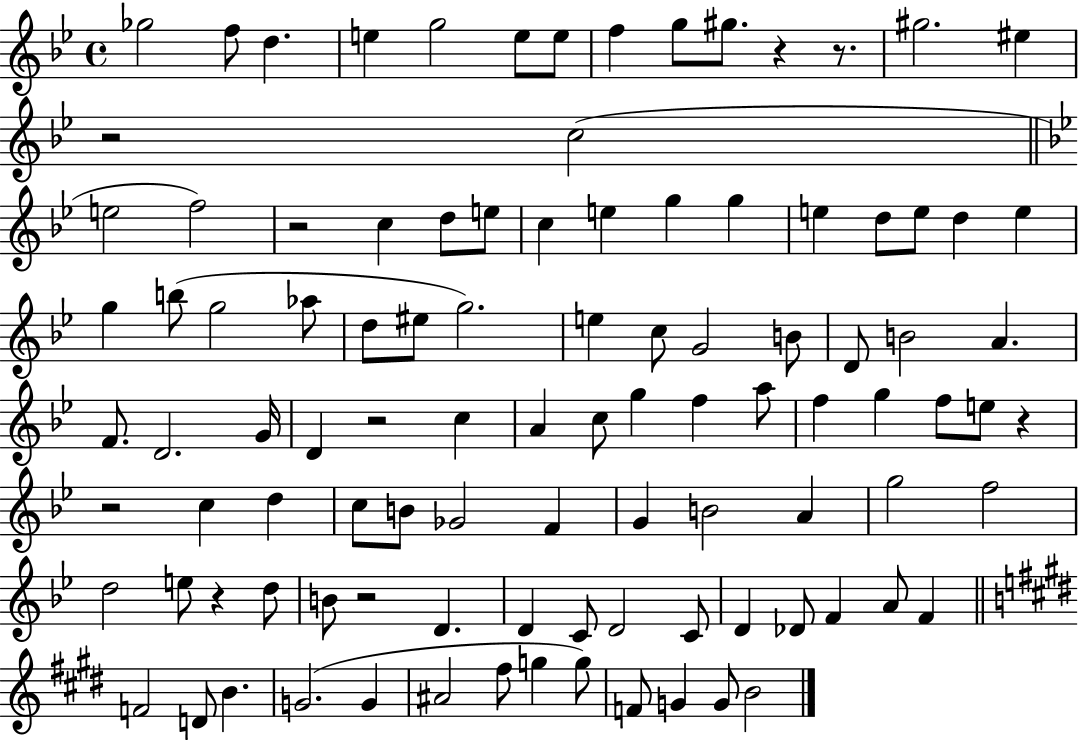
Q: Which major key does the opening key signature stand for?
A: Bb major